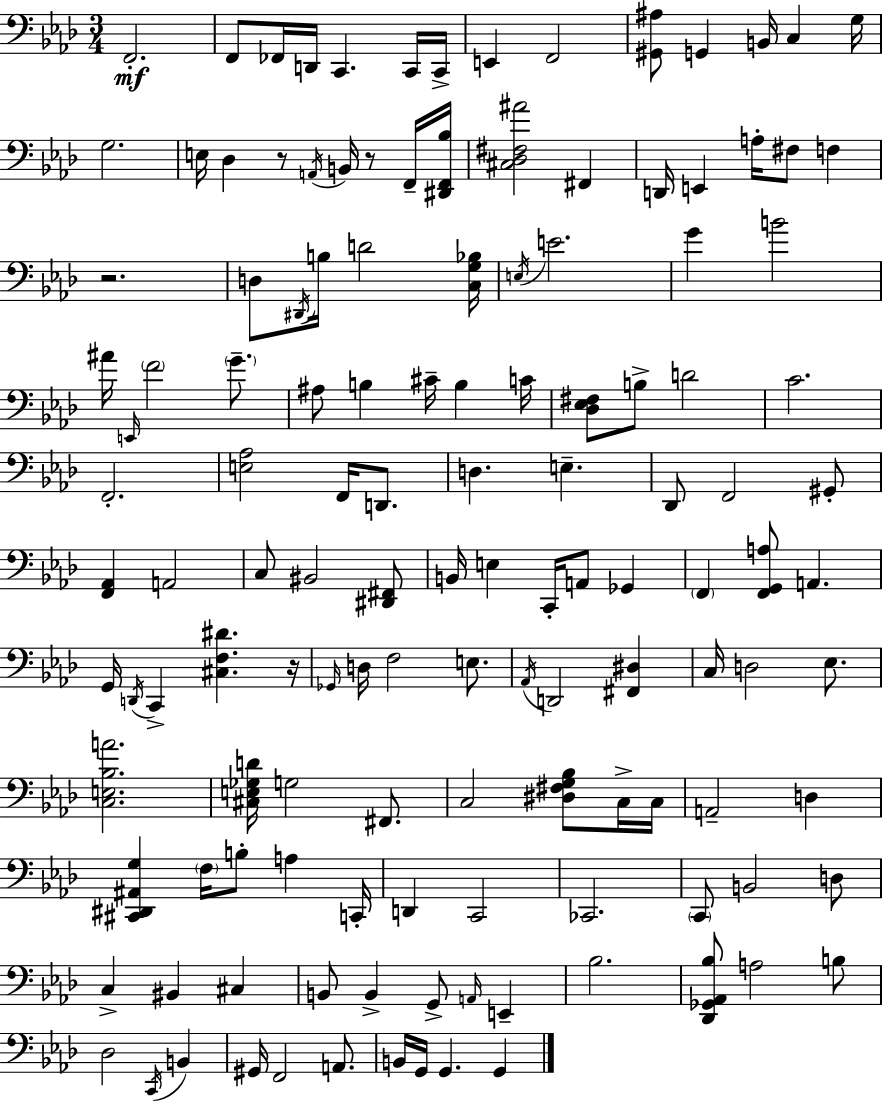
F2/h. F2/e Fb2/s D2/s C2/q. C2/s C2/s E2/q F2/h [G#2,A#3]/e G2/q B2/s C3/q G3/s G3/h. E3/s Db3/q R/e {A2/s} B2/s R/e F2/s [D#2,F2,Bb3]/s [C#3,Db3,F#3,A#4]/h F#2/q D2/s E2/q A3/s F#3/e F3/q R/h. D3/e {D#2/s} B3/s D4/h [C3,G3,Bb3]/s {E3/s} E4/h. G4/q B4/h A#4/s {E2/s} F4/h G4/e. A#3/e B3/q C#4/s B3/q C4/s [Db3,Eb3,F#3]/e B3/e D4/h C4/h. F2/h. [E3,Ab3]/h F2/s D2/e. D3/q. E3/q. Db2/e F2/h G#2/e [F2,Ab2]/q A2/h C3/e B#2/h [D#2,F#2]/e B2/s E3/q C2/s A2/e Gb2/q F2/q [F2,G2,A3]/e A2/q. G2/s {D2/s} C2/q [C#3,F3,D#4]/q. R/s {Gb2/s} D3/s F3/h E3/e. {Ab2/s} D2/h [F#2,D#3]/q C3/s D3/h Eb3/e. [C3,E3,Bb3,A4]/h. [C#3,E3,Gb3,D4]/s G3/h F#2/e. C3/h [D#3,F#3,G3,Bb3]/e C3/s C3/s A2/h D3/q [C#2,D#2,A#2,G3]/q F3/s B3/e A3/q C2/s D2/q C2/h Cb2/h. C2/e B2/h D3/e C3/q B#2/q C#3/q B2/e B2/q G2/e {A2/s} E2/q Bb3/h. [Db2,Gb2,Ab2,Bb3]/e A3/h B3/e Db3/h {C2/s} B2/q G#2/s F2/h A2/e. B2/s G2/s G2/q. G2/q